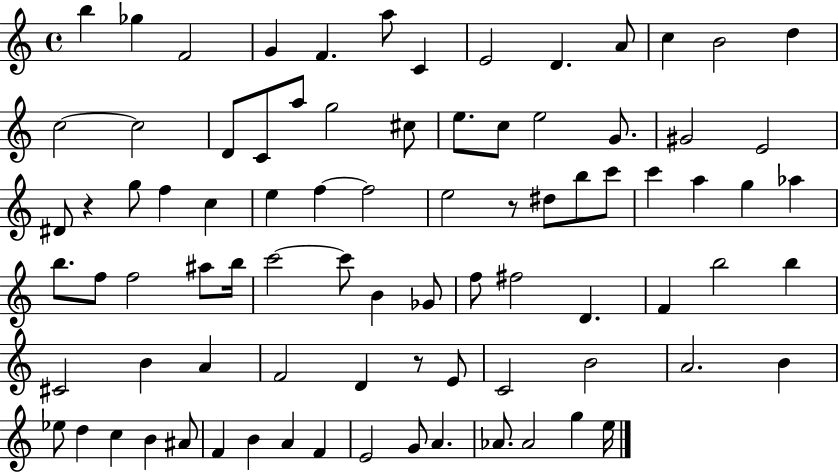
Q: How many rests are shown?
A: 3